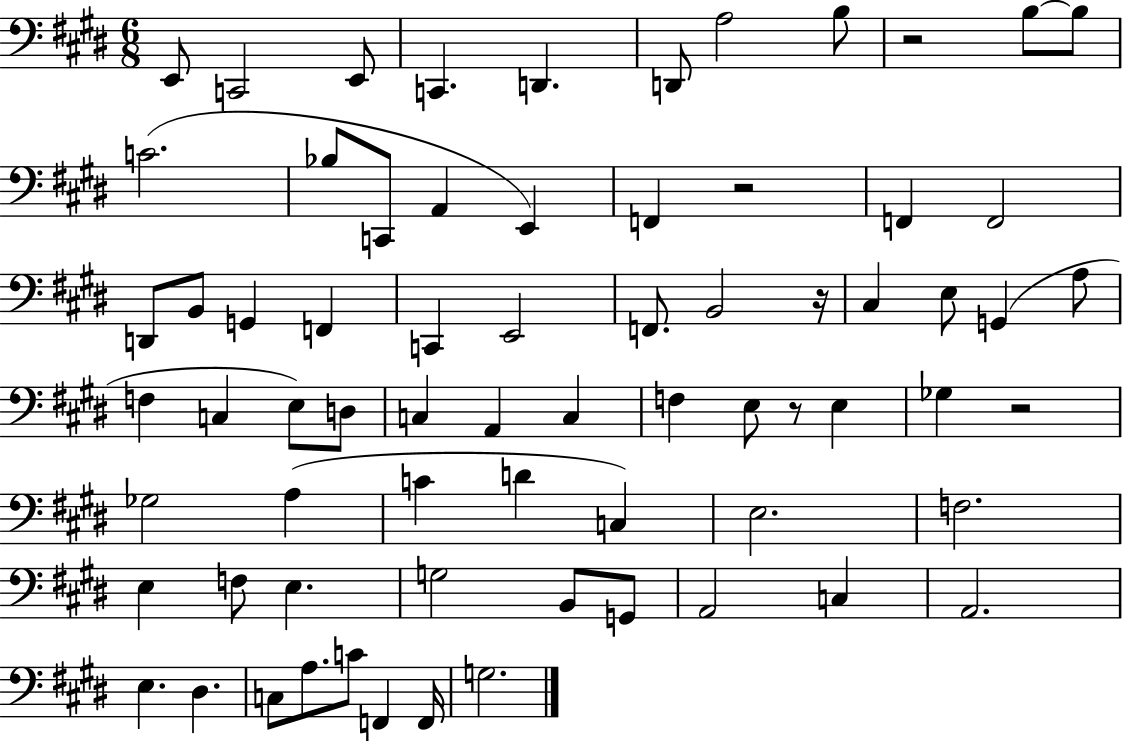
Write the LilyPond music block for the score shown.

{
  \clef bass
  \numericTimeSignature
  \time 6/8
  \key e \major
  e,8 c,2 e,8 | c,4. d,4. | d,8 a2 b8 | r2 b8~ b8 | \break c'2.( | bes8 c,8 a,4 e,4) | f,4 r2 | f,4 f,2 | \break d,8 b,8 g,4 f,4 | c,4 e,2 | f,8. b,2 r16 | cis4 e8 g,4( a8 | \break f4 c4 e8) d8 | c4 a,4 c4 | f4 e8 r8 e4 | ges4 r2 | \break ges2 a4( | c'4 d'4 c4) | e2. | f2. | \break e4 f8 e4. | g2 b,8 g,8 | a,2 c4 | a,2. | \break e4. dis4. | c8 a8. c'8 f,4 f,16 | g2. | \bar "|."
}